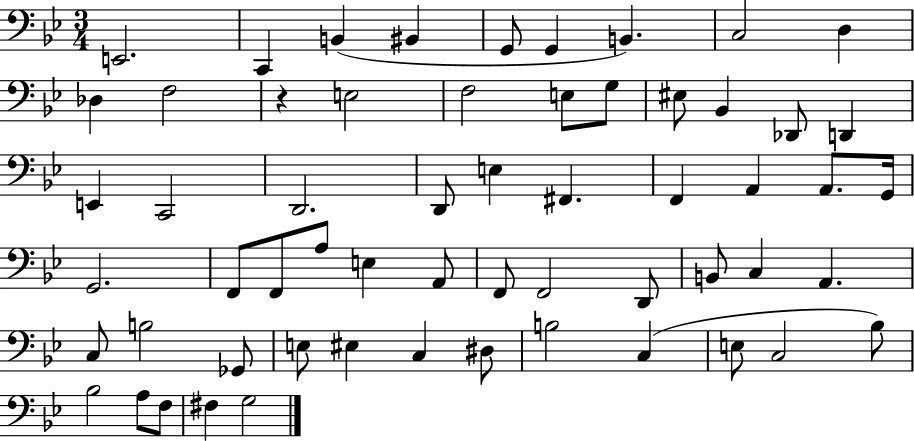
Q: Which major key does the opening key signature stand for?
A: Bb major